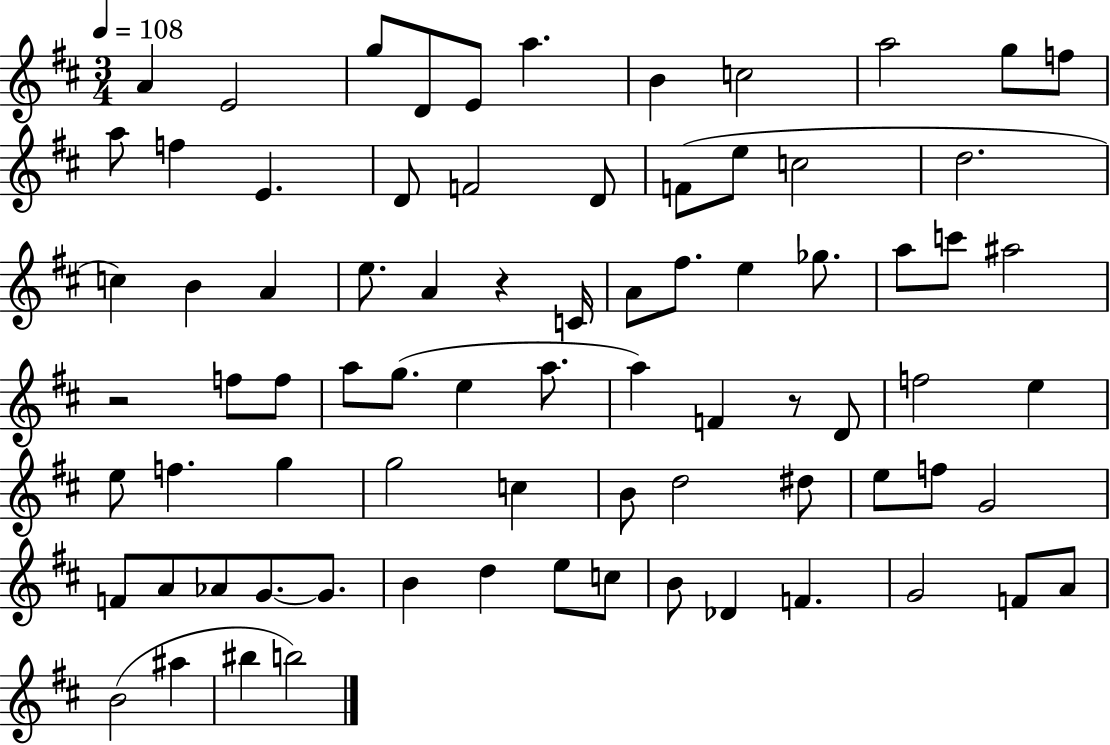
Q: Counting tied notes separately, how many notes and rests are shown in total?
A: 78